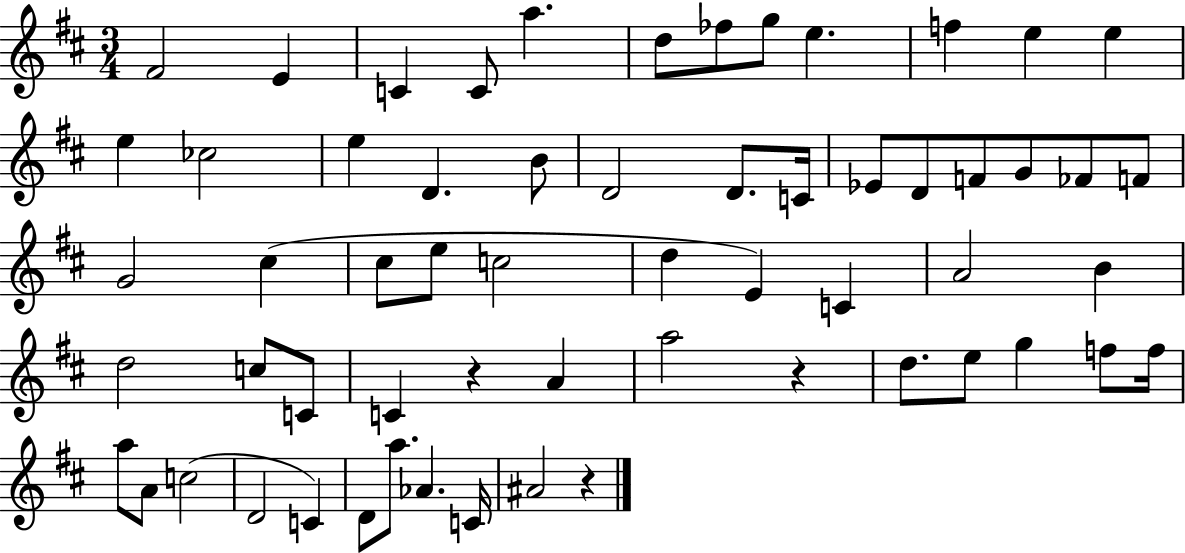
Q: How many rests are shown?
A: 3